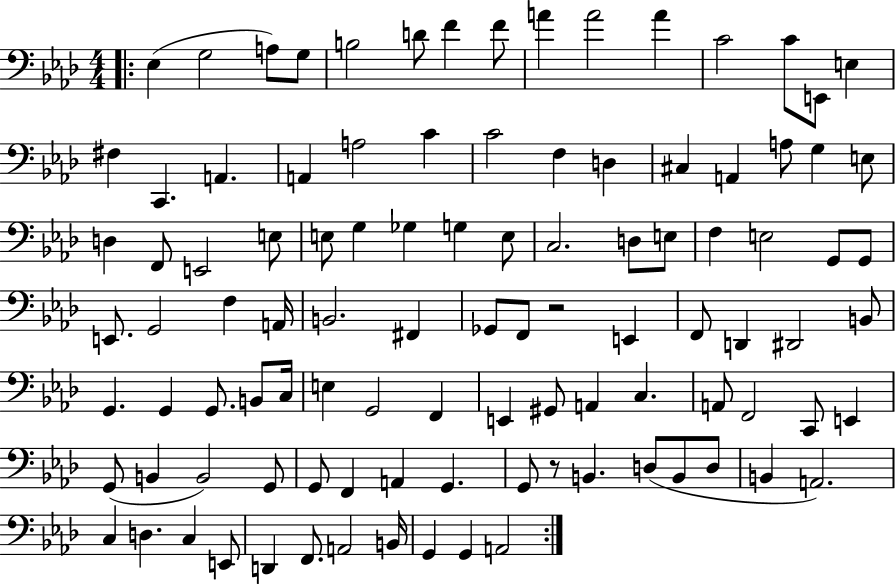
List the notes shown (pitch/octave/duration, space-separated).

Eb3/q G3/h A3/e G3/e B3/h D4/e F4/q F4/e A4/q A4/h A4/q C4/h C4/e E2/e E3/q F#3/q C2/q. A2/q. A2/q A3/h C4/q C4/h F3/q D3/q C#3/q A2/q A3/e G3/q E3/e D3/q F2/e E2/h E3/e E3/e G3/q Gb3/q G3/q E3/e C3/h. D3/e E3/e F3/q E3/h G2/e G2/e E2/e. G2/h F3/q A2/s B2/h. F#2/q Gb2/e F2/e R/h E2/q F2/e D2/q D#2/h B2/e G2/q. G2/q G2/e. B2/e C3/s E3/q G2/h F2/q E2/q G#2/e A2/q C3/q. A2/e F2/h C2/e E2/q G2/e B2/q B2/h G2/e G2/e F2/q A2/q G2/q. G2/e R/e B2/q. D3/e B2/e D3/e B2/q A2/h. C3/q D3/q. C3/q E2/e D2/q F2/e. A2/h B2/s G2/q G2/q A2/h